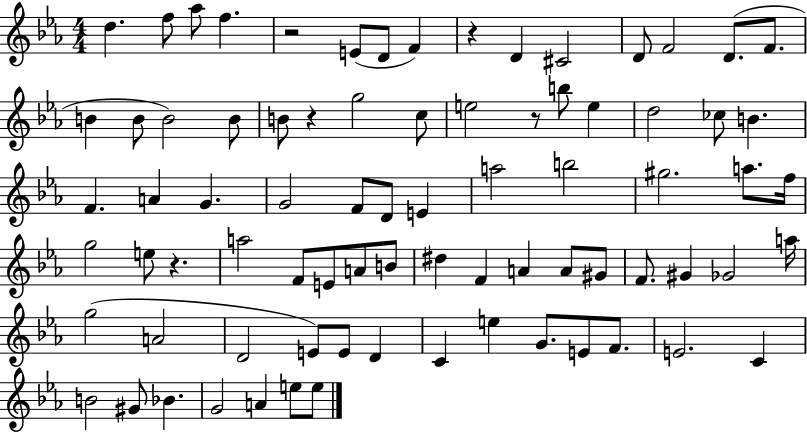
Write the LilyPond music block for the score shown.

{
  \clef treble
  \numericTimeSignature
  \time 4/4
  \key ees \major
  d''4. f''8 aes''8 f''4. | r2 e'8( d'8 f'4) | r4 d'4 cis'2 | d'8 f'2 d'8.( f'8. | \break b'4 b'8 b'2) b'8 | b'8 r4 g''2 c''8 | e''2 r8 b''8 e''4 | d''2 ces''8 b'4. | \break f'4. a'4 g'4. | g'2 f'8 d'8 e'4 | a''2 b''2 | gis''2. a''8. f''16 | \break g''2 e''8 r4. | a''2 f'8 e'8 a'8 b'8 | dis''4 f'4 a'4 a'8 gis'8 | f'8. gis'4 ges'2 a''16 | \break g''2( a'2 | d'2 e'8) e'8 d'4 | c'4 e''4 g'8. e'8 f'8. | e'2. c'4 | \break b'2 gis'8 bes'4. | g'2 a'4 e''8 e''8 | \bar "|."
}